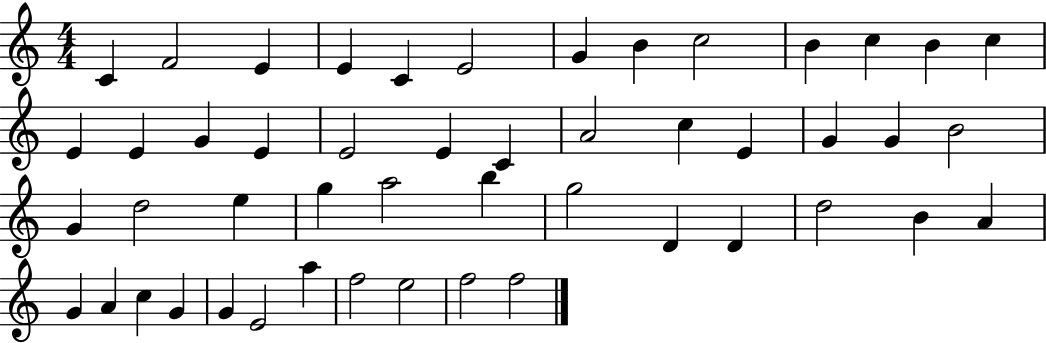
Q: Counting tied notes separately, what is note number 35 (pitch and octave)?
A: D4